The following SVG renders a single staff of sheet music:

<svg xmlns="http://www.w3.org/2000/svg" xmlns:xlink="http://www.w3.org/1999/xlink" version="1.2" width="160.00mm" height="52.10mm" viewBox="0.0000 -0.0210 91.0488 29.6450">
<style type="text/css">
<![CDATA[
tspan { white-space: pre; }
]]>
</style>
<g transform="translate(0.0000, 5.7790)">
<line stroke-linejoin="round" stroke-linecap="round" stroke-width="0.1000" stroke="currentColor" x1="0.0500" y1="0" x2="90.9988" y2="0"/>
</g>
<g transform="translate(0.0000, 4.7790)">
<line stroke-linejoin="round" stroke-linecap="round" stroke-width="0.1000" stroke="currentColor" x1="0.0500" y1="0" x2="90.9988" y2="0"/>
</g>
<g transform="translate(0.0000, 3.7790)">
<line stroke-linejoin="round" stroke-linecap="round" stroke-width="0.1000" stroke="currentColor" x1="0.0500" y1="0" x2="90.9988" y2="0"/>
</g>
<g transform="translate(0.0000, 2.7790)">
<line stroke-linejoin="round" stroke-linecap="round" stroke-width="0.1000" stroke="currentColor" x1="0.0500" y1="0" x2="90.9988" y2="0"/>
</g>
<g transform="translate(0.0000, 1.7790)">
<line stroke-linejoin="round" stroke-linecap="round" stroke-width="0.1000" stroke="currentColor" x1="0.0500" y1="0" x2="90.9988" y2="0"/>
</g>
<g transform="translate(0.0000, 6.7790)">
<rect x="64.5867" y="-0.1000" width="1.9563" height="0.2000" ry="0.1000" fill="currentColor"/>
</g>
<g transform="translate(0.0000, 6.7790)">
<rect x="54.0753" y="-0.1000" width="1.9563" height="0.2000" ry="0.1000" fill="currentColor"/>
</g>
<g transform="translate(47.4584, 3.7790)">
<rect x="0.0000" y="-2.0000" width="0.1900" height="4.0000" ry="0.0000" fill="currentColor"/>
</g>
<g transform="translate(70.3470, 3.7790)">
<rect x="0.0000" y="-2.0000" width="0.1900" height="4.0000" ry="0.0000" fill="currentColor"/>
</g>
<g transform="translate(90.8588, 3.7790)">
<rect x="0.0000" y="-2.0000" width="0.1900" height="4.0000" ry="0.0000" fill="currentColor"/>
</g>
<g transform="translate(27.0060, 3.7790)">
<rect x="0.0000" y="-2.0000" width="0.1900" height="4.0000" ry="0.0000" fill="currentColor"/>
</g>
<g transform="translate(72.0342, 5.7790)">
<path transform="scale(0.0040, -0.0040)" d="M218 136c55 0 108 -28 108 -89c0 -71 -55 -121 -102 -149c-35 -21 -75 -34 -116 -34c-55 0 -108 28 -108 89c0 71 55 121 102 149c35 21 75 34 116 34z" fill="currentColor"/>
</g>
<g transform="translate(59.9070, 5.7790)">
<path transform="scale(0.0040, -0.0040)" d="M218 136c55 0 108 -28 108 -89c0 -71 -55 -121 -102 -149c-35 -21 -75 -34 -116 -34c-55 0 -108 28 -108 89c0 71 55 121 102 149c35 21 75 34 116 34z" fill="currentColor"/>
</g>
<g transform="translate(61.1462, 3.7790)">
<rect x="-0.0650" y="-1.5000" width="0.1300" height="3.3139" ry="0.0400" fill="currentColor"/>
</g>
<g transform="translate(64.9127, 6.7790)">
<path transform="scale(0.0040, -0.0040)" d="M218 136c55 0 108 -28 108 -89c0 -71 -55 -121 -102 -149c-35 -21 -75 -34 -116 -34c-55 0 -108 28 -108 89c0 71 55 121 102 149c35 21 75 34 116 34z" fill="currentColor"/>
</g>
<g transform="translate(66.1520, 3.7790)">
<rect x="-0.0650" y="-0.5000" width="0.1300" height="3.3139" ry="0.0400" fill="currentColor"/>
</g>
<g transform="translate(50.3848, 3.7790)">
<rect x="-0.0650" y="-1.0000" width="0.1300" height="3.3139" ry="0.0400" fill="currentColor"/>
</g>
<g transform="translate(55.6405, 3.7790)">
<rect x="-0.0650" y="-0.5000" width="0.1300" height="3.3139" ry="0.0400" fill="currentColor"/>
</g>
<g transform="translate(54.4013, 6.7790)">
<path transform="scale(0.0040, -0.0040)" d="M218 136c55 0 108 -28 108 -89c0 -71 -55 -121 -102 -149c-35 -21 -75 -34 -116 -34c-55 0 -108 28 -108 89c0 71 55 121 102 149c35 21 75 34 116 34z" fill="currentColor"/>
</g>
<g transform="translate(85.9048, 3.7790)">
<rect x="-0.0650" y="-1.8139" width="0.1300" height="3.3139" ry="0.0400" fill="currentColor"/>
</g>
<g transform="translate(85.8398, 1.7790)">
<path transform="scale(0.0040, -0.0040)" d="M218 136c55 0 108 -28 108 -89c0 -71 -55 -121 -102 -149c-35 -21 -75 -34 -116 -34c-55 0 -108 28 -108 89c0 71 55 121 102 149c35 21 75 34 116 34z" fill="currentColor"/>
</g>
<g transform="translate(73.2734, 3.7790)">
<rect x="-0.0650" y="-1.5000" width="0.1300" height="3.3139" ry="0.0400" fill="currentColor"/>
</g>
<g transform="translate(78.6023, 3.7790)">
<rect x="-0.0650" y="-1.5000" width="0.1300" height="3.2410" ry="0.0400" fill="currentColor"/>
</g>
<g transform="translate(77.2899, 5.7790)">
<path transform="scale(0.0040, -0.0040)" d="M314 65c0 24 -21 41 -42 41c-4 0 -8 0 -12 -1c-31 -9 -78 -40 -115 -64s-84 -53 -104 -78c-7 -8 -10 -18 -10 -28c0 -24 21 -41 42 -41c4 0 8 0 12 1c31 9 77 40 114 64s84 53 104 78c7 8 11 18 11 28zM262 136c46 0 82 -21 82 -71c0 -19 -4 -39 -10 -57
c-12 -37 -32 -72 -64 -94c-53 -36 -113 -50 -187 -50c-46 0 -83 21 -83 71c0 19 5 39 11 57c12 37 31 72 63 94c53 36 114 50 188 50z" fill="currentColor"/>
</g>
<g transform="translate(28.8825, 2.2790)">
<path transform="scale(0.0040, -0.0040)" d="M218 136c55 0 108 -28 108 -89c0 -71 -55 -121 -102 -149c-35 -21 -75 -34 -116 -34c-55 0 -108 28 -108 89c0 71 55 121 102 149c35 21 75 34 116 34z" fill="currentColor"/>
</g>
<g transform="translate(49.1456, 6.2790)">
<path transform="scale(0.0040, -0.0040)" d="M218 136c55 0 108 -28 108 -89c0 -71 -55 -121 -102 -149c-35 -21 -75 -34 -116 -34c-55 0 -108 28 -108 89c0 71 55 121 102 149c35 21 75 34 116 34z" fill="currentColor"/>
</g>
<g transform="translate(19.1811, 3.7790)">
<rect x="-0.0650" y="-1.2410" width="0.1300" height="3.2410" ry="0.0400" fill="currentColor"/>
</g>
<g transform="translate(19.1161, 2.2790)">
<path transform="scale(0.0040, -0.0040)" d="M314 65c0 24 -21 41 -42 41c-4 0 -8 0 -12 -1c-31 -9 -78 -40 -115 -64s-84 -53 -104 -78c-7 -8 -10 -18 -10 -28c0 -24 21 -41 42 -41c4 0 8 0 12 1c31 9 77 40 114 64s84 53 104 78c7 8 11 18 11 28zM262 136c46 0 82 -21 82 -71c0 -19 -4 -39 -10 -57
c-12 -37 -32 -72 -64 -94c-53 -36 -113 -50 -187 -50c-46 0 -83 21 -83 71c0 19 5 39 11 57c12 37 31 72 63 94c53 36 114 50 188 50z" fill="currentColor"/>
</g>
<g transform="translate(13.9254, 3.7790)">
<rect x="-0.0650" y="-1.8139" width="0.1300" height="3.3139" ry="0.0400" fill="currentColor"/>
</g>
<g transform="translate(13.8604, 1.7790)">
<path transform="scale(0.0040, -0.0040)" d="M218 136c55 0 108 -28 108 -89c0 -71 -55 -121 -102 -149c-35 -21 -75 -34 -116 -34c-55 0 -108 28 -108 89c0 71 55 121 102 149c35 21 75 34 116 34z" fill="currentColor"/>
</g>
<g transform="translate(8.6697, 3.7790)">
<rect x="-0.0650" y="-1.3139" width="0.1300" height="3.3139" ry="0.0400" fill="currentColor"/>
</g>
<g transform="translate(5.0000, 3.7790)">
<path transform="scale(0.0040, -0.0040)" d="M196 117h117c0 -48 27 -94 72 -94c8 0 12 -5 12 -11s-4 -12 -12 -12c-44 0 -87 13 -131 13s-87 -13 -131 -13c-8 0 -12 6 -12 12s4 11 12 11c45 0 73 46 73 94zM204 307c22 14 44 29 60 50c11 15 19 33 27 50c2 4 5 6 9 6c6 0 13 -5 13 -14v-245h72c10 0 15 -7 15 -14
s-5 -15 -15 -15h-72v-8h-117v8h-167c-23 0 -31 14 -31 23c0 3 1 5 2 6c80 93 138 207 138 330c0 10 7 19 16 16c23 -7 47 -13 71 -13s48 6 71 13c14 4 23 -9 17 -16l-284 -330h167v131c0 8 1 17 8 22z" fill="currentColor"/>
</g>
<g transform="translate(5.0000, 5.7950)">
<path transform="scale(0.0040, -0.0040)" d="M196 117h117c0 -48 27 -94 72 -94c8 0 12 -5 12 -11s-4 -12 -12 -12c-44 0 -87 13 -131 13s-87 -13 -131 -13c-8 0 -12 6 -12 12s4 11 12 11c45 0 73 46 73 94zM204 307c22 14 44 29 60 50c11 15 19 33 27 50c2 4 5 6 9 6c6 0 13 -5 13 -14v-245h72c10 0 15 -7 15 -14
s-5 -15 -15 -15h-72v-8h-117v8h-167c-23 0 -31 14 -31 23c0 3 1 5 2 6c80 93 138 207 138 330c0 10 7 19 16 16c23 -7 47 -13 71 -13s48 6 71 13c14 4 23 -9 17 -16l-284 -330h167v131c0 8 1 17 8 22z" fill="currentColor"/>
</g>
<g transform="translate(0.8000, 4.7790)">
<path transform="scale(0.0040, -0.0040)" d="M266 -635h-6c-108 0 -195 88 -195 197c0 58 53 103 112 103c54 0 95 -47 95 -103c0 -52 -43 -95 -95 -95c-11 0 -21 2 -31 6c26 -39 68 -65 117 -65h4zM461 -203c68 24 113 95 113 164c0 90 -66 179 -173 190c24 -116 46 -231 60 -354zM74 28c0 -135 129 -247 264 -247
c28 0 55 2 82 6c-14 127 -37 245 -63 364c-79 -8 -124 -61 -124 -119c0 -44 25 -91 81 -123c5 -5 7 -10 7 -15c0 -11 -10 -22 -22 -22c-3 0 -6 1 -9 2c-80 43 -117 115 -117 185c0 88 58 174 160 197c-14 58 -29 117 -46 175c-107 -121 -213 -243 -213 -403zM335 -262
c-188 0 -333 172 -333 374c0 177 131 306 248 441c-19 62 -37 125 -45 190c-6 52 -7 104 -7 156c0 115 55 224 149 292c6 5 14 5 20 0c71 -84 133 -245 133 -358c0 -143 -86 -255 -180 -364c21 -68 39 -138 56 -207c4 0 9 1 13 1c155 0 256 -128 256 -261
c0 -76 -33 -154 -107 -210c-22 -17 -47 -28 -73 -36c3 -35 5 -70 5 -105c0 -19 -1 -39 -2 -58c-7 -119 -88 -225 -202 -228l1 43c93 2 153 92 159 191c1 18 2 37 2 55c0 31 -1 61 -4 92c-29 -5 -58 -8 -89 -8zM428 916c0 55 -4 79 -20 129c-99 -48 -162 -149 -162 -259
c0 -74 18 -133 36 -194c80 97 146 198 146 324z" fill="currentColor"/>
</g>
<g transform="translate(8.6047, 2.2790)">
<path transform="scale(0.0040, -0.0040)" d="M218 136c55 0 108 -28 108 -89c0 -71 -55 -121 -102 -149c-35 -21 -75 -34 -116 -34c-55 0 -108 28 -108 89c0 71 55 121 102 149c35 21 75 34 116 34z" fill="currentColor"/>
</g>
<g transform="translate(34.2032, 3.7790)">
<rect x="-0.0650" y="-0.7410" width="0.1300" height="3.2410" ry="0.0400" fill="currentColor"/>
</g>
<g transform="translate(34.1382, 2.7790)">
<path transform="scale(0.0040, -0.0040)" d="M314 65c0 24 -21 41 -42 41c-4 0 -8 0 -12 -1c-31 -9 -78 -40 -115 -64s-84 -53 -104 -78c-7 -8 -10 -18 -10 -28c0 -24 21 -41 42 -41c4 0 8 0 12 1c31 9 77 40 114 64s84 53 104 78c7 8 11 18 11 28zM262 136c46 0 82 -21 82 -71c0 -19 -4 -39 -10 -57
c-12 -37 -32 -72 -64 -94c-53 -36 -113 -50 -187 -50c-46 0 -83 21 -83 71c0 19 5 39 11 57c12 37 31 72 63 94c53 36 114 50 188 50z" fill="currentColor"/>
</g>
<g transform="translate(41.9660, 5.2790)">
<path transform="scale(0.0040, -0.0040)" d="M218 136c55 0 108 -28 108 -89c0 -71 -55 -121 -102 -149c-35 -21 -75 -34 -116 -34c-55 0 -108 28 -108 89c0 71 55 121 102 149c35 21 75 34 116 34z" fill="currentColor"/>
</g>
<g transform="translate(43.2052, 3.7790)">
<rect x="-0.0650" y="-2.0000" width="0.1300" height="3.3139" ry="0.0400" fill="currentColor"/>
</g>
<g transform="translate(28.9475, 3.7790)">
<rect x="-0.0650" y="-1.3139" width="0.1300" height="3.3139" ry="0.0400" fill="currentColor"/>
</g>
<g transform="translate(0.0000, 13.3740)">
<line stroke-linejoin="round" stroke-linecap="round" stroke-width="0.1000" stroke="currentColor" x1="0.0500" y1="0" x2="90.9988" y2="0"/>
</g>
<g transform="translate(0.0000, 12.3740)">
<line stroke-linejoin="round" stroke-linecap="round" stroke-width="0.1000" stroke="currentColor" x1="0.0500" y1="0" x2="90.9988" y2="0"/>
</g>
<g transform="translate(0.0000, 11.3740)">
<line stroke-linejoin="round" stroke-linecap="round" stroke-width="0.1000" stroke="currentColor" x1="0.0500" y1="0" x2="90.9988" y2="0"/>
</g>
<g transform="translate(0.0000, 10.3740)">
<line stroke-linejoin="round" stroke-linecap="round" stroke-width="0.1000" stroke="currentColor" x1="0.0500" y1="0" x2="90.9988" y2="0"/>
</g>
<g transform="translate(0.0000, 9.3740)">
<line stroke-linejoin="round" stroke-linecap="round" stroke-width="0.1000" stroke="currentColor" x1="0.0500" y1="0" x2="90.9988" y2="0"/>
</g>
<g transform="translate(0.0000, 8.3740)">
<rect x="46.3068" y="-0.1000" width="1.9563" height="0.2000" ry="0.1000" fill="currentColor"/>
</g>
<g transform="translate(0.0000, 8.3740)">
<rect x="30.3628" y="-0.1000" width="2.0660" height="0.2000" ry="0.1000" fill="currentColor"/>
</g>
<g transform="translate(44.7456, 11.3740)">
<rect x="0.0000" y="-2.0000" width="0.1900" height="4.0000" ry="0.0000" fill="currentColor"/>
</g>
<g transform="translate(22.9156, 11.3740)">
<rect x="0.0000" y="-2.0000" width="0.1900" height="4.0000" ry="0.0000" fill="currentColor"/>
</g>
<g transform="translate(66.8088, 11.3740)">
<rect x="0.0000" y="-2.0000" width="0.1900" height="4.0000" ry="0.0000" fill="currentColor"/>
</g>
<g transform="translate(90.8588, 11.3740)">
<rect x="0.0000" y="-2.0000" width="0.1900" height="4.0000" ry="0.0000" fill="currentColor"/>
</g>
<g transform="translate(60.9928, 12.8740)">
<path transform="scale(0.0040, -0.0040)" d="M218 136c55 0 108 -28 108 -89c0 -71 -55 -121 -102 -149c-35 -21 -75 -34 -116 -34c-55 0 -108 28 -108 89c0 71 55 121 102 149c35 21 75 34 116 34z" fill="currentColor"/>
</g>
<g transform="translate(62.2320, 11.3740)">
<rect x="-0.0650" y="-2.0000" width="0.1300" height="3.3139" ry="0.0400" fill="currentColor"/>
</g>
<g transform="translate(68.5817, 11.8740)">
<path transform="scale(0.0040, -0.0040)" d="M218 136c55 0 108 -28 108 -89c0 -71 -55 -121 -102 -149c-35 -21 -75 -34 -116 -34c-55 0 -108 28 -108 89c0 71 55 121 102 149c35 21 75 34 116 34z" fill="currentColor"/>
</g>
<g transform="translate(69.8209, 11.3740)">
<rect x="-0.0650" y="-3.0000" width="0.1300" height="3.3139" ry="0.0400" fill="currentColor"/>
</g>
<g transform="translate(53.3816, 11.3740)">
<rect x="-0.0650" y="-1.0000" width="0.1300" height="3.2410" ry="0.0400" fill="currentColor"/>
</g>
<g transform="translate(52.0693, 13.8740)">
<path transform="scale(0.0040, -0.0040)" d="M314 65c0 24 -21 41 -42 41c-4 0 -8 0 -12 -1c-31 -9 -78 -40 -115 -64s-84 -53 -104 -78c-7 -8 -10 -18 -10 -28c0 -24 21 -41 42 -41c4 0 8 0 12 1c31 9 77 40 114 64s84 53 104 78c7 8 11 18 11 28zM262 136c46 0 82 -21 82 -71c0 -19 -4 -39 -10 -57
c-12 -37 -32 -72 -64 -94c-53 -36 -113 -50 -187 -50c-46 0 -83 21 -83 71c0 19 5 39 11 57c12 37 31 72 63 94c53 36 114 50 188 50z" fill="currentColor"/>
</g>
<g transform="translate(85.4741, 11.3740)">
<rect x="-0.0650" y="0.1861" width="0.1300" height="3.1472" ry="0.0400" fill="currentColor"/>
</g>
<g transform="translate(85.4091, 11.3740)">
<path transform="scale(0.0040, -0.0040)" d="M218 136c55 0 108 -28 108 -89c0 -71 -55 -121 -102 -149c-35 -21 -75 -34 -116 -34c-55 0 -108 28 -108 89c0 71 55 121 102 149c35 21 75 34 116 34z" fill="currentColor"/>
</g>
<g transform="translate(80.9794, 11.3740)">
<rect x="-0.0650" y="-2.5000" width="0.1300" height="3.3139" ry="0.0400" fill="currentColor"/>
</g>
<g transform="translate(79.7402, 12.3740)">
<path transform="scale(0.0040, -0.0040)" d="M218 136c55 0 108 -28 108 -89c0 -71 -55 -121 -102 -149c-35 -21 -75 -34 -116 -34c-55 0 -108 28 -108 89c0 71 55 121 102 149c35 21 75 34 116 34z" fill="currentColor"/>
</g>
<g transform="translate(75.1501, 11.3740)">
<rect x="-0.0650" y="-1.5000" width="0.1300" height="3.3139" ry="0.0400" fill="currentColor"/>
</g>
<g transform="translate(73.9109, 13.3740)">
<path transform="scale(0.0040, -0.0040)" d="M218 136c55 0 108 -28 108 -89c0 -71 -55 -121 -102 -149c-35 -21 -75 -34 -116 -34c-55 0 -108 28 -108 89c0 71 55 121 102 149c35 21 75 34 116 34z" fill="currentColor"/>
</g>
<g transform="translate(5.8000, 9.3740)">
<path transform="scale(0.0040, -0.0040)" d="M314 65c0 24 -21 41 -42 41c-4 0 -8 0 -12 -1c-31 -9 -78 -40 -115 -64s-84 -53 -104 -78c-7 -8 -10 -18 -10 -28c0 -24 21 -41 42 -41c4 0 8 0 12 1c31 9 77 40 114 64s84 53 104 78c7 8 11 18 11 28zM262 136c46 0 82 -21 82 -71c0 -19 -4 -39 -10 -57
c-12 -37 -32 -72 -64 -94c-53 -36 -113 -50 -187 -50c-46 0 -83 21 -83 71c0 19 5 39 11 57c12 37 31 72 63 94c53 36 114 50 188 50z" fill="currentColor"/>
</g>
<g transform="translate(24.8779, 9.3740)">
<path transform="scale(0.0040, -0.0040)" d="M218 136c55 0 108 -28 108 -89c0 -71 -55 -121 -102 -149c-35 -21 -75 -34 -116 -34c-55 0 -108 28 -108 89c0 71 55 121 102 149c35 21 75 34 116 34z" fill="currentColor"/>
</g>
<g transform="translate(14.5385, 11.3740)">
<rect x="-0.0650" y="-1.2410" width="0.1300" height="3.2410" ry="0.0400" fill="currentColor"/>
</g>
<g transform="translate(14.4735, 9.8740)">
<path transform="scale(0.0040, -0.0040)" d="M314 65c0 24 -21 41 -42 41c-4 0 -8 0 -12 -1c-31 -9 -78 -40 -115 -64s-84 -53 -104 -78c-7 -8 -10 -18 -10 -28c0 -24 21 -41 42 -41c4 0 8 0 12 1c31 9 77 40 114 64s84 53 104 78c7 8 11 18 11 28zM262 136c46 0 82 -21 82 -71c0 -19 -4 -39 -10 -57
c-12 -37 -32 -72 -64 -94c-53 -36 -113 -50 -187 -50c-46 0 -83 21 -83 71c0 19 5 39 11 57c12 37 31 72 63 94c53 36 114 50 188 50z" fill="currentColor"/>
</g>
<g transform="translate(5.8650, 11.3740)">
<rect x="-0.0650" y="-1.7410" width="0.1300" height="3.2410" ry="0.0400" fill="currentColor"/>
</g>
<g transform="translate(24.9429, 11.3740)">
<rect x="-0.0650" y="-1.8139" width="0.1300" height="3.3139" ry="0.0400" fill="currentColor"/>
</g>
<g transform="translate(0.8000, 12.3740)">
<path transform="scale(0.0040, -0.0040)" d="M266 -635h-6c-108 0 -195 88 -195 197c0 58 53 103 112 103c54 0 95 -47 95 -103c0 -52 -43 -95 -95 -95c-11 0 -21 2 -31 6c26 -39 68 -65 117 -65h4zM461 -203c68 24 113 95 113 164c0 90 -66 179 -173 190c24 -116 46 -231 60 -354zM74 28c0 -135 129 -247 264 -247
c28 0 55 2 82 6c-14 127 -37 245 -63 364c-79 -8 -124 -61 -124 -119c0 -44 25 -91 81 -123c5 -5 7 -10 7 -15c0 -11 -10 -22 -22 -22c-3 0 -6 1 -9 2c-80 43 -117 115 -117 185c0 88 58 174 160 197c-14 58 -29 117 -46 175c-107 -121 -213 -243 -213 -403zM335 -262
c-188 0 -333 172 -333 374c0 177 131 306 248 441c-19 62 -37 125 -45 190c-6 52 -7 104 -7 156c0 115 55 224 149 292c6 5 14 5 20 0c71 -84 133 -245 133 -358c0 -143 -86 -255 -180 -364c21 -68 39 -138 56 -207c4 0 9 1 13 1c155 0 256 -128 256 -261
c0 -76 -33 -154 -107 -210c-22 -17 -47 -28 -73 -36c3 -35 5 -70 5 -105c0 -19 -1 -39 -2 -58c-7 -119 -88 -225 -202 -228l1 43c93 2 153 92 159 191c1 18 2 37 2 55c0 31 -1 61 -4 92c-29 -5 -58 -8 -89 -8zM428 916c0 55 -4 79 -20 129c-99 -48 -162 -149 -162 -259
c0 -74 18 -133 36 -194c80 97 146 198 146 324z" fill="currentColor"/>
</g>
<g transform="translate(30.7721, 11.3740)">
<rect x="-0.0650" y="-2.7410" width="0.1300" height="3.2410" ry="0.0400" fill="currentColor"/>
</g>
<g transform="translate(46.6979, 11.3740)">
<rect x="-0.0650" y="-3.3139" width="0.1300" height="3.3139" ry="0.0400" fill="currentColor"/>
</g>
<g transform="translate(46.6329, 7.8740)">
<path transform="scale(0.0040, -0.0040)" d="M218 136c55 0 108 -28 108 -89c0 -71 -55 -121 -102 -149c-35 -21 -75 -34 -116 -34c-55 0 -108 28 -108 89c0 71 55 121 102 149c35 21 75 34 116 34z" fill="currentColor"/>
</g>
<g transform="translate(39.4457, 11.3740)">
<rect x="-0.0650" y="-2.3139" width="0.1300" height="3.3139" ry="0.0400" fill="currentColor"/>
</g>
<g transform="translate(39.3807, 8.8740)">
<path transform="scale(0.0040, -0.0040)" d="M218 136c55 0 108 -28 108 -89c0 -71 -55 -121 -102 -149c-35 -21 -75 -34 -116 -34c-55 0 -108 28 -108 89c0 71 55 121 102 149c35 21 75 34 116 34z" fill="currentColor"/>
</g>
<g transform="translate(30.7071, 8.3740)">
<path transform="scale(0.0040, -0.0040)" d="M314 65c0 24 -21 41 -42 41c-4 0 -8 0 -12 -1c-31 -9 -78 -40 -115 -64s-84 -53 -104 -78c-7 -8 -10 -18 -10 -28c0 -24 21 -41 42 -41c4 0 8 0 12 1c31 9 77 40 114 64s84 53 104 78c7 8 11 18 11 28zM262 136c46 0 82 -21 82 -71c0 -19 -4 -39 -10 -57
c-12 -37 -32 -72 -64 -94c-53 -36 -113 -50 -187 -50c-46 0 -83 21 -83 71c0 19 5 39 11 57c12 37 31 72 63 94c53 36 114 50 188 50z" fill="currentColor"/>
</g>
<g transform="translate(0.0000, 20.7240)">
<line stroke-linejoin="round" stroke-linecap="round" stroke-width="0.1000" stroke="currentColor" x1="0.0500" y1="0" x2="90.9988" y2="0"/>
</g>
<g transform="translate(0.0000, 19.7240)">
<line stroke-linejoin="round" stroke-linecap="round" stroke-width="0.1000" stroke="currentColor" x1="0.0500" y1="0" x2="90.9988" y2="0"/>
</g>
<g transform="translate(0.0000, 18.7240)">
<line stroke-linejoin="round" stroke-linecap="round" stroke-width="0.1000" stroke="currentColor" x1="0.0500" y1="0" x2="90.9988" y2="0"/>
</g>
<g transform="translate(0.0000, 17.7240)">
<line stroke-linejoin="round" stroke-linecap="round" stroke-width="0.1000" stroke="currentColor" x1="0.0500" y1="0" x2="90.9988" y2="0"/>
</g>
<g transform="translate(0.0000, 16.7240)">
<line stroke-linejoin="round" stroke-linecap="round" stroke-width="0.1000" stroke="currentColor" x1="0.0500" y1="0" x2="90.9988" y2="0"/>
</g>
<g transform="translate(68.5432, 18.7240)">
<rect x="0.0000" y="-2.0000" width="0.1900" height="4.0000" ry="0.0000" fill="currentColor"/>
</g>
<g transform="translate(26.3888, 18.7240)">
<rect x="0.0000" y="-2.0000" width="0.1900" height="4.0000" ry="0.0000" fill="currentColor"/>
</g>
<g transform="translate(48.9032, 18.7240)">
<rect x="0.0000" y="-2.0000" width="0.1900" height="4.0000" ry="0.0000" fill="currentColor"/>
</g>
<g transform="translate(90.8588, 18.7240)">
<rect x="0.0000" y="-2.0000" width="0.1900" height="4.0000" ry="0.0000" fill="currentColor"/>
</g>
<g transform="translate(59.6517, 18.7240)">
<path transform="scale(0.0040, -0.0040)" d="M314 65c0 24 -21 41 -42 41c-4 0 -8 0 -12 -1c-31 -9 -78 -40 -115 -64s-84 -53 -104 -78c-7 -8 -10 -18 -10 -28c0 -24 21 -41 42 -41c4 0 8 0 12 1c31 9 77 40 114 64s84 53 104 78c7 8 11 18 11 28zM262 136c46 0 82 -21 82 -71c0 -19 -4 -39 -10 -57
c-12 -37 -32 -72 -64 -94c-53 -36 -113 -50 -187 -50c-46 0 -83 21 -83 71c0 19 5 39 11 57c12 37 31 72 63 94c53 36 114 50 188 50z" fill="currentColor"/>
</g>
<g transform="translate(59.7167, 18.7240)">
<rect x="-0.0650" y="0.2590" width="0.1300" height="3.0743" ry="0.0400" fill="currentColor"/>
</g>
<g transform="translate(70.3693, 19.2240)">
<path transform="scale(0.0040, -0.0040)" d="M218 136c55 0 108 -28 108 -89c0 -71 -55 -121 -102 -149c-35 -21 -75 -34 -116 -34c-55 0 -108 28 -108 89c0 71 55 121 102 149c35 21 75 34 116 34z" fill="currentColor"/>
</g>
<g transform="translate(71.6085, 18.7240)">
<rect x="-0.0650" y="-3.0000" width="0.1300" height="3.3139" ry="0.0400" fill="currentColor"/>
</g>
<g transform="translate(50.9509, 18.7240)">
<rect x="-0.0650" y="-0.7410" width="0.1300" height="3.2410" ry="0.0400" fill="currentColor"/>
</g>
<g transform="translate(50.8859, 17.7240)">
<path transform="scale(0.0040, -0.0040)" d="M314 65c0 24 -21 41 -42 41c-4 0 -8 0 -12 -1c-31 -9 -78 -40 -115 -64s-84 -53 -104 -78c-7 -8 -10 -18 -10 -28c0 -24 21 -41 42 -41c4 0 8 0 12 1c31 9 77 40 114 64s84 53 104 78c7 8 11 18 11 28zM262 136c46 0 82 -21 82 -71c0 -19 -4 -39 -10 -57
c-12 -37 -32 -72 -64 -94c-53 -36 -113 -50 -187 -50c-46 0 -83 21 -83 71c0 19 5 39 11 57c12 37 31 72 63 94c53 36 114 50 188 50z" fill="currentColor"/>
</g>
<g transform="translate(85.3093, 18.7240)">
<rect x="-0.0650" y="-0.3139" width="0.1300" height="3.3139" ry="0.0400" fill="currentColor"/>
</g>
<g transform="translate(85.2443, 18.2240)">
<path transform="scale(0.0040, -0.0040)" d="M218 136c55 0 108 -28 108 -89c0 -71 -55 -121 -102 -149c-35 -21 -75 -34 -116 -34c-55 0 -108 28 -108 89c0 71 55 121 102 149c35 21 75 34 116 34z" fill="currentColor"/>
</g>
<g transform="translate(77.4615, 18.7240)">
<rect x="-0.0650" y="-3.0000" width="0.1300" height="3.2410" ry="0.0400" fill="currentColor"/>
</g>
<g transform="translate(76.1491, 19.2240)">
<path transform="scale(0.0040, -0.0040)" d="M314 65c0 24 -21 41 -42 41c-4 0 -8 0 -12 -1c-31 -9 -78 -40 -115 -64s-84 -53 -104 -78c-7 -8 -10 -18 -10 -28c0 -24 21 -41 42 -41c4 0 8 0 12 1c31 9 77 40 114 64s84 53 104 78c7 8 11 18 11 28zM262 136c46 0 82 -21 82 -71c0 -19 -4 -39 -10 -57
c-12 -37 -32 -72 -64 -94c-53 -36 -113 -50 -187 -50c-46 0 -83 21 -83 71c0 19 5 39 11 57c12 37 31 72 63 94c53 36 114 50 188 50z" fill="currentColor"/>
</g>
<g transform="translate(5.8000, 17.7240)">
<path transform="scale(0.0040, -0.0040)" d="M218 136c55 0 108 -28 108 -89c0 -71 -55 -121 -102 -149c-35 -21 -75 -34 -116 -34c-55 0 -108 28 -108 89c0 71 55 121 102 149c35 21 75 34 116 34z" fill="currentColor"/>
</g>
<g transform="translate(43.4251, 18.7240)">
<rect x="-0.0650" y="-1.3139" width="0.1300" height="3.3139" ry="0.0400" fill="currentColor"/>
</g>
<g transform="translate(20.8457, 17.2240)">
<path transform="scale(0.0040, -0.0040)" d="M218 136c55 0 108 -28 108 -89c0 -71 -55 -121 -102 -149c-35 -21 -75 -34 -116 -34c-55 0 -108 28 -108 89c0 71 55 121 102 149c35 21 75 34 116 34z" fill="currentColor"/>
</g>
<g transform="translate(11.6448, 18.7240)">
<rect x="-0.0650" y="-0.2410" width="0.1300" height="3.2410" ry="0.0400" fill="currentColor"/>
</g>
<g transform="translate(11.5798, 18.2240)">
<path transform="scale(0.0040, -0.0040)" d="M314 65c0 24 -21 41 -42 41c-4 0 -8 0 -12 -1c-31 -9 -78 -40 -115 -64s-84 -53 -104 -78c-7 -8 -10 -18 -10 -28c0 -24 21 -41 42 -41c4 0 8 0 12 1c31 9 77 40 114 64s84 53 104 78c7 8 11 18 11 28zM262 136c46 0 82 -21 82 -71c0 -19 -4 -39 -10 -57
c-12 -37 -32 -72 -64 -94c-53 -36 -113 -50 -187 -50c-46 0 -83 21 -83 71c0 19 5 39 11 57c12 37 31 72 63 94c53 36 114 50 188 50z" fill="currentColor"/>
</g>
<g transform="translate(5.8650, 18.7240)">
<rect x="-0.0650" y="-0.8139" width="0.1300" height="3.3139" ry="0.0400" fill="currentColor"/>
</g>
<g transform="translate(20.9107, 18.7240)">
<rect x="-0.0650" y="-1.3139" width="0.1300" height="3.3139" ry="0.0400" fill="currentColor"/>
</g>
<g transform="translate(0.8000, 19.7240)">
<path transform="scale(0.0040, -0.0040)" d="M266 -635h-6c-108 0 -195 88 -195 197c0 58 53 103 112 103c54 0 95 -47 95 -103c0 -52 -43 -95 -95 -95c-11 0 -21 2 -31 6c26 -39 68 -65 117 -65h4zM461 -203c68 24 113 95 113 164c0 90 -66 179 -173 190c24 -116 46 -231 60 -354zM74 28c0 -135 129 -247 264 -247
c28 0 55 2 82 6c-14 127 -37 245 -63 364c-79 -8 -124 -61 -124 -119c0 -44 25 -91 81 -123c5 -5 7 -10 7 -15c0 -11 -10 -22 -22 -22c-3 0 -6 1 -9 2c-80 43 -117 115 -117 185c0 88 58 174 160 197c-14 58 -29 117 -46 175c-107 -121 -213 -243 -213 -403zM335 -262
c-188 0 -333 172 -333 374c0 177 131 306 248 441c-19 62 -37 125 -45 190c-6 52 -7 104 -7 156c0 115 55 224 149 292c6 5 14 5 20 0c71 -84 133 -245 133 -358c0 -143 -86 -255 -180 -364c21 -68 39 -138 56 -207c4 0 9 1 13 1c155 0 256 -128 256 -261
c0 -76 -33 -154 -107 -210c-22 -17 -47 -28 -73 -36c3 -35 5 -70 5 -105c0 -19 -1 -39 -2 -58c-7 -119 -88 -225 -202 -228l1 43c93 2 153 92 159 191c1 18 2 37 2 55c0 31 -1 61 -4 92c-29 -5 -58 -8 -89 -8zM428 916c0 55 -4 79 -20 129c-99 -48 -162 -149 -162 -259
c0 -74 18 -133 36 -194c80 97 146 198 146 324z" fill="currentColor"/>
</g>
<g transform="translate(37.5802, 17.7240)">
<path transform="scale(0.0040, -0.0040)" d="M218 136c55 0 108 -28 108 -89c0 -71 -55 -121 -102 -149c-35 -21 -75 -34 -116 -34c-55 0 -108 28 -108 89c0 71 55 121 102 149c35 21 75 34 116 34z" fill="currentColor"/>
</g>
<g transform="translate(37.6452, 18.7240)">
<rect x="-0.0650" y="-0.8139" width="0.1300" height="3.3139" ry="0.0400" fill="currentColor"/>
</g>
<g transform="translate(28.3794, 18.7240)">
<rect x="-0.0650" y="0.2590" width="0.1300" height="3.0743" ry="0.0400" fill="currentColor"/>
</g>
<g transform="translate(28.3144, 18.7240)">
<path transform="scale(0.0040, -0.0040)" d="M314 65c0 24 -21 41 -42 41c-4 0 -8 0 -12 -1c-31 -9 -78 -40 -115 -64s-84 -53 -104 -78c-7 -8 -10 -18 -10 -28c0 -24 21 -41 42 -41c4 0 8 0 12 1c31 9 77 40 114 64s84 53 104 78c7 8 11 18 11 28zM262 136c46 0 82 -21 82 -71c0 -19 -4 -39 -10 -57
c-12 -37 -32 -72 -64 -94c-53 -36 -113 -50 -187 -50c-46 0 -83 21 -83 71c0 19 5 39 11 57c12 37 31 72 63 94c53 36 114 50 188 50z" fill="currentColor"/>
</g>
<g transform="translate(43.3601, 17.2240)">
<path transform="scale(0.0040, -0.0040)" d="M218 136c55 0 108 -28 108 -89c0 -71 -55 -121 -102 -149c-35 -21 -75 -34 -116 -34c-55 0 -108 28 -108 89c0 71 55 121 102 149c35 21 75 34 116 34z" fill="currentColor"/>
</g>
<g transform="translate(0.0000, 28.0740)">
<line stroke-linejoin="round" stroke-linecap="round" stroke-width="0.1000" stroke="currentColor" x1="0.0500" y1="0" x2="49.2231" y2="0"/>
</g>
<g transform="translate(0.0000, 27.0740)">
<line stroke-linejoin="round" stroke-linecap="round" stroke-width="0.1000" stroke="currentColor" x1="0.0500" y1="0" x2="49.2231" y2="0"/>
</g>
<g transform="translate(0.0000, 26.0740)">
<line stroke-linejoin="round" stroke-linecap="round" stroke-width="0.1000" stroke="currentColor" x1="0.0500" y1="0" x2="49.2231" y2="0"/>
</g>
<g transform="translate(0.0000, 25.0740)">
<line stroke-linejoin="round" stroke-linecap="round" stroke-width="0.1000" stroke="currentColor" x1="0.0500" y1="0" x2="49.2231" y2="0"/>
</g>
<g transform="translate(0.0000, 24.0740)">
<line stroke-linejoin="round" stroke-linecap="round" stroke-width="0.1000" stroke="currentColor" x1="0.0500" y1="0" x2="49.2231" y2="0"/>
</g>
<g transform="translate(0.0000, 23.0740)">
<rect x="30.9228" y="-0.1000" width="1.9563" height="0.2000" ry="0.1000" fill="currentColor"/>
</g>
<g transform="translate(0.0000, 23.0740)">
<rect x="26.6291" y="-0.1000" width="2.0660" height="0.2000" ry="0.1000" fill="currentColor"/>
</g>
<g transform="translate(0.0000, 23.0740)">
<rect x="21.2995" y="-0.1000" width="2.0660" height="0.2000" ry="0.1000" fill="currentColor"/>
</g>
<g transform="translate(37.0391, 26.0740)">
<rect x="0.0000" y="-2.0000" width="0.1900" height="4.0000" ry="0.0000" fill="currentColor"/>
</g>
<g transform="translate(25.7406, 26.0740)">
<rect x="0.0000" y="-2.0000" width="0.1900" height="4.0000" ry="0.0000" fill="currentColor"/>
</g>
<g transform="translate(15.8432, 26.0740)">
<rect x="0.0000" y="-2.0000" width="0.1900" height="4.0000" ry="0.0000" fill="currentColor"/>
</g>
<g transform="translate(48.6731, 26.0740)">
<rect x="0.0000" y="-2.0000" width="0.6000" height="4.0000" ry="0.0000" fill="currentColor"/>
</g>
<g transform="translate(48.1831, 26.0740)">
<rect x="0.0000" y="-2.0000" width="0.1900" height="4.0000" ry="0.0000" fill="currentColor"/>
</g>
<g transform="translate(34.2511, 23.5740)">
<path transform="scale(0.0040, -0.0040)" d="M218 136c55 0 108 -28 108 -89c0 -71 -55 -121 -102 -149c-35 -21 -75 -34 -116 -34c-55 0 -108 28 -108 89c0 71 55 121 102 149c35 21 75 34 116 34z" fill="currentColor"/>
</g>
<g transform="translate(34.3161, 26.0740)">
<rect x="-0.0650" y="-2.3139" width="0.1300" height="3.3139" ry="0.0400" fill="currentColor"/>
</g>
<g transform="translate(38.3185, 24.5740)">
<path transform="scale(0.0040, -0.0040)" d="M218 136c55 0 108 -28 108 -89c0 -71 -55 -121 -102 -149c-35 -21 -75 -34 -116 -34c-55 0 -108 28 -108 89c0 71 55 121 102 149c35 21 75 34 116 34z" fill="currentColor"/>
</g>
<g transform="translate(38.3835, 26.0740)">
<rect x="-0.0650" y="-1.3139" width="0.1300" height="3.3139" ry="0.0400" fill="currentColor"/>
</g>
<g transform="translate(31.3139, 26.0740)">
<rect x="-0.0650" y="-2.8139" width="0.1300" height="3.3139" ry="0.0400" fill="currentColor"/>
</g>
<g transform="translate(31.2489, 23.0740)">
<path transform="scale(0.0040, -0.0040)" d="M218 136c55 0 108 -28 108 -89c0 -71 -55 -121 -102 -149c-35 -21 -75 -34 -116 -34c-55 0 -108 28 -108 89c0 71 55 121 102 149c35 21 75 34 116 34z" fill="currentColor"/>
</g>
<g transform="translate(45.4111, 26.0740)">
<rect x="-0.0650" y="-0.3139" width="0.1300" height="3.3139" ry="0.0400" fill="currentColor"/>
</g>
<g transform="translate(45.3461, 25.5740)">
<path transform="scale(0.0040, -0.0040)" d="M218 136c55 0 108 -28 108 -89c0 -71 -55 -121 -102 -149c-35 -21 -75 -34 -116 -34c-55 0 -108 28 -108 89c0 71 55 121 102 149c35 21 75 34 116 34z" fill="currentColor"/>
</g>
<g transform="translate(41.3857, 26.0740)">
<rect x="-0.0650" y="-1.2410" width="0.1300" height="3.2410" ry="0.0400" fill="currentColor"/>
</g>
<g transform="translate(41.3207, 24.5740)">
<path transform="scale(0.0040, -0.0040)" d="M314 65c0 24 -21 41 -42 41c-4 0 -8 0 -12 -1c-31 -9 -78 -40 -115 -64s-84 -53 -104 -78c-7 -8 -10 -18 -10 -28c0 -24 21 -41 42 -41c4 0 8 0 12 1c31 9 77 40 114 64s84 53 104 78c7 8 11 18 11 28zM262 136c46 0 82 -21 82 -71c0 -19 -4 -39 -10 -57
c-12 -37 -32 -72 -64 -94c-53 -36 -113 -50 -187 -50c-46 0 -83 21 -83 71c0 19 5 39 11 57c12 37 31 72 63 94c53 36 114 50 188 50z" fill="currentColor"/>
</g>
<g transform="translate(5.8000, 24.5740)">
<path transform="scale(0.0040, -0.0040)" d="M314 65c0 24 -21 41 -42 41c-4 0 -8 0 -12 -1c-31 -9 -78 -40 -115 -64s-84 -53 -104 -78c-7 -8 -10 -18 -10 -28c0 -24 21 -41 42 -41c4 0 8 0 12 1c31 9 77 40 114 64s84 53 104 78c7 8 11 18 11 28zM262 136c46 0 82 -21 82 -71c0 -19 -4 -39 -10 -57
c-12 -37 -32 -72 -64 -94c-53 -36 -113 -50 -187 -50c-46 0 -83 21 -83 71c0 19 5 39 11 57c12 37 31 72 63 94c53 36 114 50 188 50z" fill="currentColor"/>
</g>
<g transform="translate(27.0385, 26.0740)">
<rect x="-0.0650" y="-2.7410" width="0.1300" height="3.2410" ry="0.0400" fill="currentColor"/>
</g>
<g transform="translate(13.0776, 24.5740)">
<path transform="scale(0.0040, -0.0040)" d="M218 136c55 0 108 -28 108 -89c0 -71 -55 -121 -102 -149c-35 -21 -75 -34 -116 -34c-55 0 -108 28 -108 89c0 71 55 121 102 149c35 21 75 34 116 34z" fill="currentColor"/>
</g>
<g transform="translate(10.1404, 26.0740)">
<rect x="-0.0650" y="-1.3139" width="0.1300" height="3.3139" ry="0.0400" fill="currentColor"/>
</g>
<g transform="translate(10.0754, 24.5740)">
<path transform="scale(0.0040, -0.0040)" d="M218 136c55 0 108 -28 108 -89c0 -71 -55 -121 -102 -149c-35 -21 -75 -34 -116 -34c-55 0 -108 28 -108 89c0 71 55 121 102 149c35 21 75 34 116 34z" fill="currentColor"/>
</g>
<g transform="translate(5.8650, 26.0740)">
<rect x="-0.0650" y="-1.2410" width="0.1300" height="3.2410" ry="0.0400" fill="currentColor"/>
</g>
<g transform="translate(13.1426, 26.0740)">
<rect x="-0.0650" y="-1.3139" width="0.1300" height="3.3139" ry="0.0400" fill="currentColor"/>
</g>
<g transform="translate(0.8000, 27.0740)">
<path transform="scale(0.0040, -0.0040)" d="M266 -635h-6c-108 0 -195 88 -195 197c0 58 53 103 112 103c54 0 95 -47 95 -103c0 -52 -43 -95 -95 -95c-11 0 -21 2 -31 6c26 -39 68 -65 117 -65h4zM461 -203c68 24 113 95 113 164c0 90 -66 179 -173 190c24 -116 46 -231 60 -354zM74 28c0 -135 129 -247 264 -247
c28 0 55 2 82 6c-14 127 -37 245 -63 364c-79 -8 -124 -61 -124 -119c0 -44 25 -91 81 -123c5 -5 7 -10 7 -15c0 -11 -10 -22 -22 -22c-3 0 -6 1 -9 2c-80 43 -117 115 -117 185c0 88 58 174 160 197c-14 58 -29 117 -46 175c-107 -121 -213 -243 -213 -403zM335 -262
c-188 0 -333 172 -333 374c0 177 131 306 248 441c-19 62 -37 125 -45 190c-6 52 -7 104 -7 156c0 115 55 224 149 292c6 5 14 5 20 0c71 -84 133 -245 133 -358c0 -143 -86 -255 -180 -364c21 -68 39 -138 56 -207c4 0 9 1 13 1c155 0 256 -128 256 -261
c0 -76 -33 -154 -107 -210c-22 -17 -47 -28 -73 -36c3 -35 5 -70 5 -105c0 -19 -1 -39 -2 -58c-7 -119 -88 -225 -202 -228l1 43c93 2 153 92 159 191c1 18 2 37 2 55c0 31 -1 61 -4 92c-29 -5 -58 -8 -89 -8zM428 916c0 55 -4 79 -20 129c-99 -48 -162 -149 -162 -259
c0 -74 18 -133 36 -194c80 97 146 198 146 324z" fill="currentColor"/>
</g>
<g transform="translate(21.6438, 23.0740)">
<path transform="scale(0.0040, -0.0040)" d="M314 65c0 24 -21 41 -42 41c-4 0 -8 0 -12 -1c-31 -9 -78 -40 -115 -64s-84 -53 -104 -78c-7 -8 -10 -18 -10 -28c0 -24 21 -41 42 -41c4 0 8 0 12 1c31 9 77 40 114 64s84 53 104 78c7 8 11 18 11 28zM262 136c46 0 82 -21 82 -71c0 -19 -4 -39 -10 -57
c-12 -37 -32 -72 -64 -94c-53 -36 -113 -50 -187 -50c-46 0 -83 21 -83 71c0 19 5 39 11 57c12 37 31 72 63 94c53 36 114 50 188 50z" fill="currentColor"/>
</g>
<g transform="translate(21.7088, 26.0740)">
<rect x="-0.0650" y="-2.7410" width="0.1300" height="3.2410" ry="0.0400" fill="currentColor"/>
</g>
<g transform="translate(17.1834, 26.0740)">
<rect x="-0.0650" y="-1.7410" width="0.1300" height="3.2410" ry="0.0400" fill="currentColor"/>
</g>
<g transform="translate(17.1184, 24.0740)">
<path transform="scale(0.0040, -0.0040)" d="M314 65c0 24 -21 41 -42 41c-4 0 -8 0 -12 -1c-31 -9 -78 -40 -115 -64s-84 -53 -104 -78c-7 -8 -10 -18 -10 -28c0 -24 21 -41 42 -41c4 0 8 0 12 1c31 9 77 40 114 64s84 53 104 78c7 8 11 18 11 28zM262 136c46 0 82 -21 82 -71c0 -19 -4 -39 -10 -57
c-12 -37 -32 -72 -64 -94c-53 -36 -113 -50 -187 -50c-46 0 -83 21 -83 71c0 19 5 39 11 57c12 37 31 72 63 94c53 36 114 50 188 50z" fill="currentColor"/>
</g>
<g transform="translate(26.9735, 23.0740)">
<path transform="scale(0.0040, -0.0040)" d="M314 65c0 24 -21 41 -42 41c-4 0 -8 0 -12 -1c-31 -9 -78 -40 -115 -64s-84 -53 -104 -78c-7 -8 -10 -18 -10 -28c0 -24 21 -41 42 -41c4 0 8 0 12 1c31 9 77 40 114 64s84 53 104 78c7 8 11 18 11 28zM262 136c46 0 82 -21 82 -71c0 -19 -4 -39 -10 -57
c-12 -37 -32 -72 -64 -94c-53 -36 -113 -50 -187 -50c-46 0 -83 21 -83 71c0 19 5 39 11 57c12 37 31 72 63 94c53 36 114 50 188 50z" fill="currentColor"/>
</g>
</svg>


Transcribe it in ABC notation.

X:1
T:
M:4/4
L:1/8
K:C
e2 f2 e4 | e2 d4 F2 | D2 C2 E2 C2 | E2 E4 f2 |
f4 e4 | f2 a4 g2 | b2 D4 F2 | A2 E2 G2 B2 |
d2 c4 e2 | B4 d2 e2 | d4 B4 | A2 A4 c2 |
e4 e2 e2 | f4 a4 | a4 a2 g2 | e2 e4 c2 |]